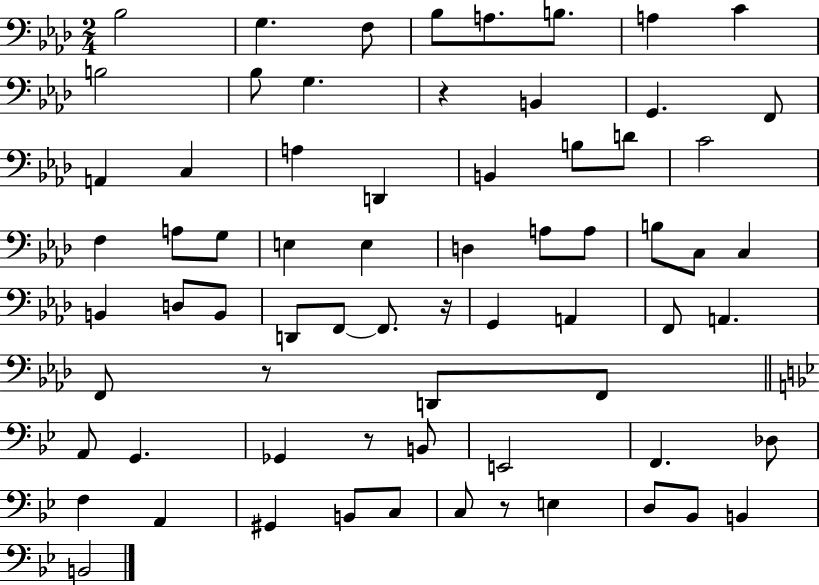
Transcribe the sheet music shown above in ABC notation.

X:1
T:
M:2/4
L:1/8
K:Ab clef=bass
B,4 | G,3 F, | B, =A,3/2 =B,3/2 | =A,2 C2 |
=B,4 | B, G,3 | z2 =B,,2 | G,,3 F,, |
=A,,2 C,2 | =A,2 =D,,2 | =B,,2 =B, =D | C4 |
F,2 =A, G, | =E,2 =E,2 | =D,2 =A, =A, | =B, C, C,2 |
=B,,2 =D, =B,, | =D,, F,,- F,,3/2 z/2 | G,,2 =A,,2 | F,, =A,,3 |
F,, z =D,, F,, ||
K:Gm clef=bass
A,, G,,3 | _G,,2 z =B,, | =E,,4 | F,,3 _D, |
F,2 A,,2 | ^G,,2 =B,, C, | C, z =E,2 | D, B,, =B,,2 |
=B,,4 |]